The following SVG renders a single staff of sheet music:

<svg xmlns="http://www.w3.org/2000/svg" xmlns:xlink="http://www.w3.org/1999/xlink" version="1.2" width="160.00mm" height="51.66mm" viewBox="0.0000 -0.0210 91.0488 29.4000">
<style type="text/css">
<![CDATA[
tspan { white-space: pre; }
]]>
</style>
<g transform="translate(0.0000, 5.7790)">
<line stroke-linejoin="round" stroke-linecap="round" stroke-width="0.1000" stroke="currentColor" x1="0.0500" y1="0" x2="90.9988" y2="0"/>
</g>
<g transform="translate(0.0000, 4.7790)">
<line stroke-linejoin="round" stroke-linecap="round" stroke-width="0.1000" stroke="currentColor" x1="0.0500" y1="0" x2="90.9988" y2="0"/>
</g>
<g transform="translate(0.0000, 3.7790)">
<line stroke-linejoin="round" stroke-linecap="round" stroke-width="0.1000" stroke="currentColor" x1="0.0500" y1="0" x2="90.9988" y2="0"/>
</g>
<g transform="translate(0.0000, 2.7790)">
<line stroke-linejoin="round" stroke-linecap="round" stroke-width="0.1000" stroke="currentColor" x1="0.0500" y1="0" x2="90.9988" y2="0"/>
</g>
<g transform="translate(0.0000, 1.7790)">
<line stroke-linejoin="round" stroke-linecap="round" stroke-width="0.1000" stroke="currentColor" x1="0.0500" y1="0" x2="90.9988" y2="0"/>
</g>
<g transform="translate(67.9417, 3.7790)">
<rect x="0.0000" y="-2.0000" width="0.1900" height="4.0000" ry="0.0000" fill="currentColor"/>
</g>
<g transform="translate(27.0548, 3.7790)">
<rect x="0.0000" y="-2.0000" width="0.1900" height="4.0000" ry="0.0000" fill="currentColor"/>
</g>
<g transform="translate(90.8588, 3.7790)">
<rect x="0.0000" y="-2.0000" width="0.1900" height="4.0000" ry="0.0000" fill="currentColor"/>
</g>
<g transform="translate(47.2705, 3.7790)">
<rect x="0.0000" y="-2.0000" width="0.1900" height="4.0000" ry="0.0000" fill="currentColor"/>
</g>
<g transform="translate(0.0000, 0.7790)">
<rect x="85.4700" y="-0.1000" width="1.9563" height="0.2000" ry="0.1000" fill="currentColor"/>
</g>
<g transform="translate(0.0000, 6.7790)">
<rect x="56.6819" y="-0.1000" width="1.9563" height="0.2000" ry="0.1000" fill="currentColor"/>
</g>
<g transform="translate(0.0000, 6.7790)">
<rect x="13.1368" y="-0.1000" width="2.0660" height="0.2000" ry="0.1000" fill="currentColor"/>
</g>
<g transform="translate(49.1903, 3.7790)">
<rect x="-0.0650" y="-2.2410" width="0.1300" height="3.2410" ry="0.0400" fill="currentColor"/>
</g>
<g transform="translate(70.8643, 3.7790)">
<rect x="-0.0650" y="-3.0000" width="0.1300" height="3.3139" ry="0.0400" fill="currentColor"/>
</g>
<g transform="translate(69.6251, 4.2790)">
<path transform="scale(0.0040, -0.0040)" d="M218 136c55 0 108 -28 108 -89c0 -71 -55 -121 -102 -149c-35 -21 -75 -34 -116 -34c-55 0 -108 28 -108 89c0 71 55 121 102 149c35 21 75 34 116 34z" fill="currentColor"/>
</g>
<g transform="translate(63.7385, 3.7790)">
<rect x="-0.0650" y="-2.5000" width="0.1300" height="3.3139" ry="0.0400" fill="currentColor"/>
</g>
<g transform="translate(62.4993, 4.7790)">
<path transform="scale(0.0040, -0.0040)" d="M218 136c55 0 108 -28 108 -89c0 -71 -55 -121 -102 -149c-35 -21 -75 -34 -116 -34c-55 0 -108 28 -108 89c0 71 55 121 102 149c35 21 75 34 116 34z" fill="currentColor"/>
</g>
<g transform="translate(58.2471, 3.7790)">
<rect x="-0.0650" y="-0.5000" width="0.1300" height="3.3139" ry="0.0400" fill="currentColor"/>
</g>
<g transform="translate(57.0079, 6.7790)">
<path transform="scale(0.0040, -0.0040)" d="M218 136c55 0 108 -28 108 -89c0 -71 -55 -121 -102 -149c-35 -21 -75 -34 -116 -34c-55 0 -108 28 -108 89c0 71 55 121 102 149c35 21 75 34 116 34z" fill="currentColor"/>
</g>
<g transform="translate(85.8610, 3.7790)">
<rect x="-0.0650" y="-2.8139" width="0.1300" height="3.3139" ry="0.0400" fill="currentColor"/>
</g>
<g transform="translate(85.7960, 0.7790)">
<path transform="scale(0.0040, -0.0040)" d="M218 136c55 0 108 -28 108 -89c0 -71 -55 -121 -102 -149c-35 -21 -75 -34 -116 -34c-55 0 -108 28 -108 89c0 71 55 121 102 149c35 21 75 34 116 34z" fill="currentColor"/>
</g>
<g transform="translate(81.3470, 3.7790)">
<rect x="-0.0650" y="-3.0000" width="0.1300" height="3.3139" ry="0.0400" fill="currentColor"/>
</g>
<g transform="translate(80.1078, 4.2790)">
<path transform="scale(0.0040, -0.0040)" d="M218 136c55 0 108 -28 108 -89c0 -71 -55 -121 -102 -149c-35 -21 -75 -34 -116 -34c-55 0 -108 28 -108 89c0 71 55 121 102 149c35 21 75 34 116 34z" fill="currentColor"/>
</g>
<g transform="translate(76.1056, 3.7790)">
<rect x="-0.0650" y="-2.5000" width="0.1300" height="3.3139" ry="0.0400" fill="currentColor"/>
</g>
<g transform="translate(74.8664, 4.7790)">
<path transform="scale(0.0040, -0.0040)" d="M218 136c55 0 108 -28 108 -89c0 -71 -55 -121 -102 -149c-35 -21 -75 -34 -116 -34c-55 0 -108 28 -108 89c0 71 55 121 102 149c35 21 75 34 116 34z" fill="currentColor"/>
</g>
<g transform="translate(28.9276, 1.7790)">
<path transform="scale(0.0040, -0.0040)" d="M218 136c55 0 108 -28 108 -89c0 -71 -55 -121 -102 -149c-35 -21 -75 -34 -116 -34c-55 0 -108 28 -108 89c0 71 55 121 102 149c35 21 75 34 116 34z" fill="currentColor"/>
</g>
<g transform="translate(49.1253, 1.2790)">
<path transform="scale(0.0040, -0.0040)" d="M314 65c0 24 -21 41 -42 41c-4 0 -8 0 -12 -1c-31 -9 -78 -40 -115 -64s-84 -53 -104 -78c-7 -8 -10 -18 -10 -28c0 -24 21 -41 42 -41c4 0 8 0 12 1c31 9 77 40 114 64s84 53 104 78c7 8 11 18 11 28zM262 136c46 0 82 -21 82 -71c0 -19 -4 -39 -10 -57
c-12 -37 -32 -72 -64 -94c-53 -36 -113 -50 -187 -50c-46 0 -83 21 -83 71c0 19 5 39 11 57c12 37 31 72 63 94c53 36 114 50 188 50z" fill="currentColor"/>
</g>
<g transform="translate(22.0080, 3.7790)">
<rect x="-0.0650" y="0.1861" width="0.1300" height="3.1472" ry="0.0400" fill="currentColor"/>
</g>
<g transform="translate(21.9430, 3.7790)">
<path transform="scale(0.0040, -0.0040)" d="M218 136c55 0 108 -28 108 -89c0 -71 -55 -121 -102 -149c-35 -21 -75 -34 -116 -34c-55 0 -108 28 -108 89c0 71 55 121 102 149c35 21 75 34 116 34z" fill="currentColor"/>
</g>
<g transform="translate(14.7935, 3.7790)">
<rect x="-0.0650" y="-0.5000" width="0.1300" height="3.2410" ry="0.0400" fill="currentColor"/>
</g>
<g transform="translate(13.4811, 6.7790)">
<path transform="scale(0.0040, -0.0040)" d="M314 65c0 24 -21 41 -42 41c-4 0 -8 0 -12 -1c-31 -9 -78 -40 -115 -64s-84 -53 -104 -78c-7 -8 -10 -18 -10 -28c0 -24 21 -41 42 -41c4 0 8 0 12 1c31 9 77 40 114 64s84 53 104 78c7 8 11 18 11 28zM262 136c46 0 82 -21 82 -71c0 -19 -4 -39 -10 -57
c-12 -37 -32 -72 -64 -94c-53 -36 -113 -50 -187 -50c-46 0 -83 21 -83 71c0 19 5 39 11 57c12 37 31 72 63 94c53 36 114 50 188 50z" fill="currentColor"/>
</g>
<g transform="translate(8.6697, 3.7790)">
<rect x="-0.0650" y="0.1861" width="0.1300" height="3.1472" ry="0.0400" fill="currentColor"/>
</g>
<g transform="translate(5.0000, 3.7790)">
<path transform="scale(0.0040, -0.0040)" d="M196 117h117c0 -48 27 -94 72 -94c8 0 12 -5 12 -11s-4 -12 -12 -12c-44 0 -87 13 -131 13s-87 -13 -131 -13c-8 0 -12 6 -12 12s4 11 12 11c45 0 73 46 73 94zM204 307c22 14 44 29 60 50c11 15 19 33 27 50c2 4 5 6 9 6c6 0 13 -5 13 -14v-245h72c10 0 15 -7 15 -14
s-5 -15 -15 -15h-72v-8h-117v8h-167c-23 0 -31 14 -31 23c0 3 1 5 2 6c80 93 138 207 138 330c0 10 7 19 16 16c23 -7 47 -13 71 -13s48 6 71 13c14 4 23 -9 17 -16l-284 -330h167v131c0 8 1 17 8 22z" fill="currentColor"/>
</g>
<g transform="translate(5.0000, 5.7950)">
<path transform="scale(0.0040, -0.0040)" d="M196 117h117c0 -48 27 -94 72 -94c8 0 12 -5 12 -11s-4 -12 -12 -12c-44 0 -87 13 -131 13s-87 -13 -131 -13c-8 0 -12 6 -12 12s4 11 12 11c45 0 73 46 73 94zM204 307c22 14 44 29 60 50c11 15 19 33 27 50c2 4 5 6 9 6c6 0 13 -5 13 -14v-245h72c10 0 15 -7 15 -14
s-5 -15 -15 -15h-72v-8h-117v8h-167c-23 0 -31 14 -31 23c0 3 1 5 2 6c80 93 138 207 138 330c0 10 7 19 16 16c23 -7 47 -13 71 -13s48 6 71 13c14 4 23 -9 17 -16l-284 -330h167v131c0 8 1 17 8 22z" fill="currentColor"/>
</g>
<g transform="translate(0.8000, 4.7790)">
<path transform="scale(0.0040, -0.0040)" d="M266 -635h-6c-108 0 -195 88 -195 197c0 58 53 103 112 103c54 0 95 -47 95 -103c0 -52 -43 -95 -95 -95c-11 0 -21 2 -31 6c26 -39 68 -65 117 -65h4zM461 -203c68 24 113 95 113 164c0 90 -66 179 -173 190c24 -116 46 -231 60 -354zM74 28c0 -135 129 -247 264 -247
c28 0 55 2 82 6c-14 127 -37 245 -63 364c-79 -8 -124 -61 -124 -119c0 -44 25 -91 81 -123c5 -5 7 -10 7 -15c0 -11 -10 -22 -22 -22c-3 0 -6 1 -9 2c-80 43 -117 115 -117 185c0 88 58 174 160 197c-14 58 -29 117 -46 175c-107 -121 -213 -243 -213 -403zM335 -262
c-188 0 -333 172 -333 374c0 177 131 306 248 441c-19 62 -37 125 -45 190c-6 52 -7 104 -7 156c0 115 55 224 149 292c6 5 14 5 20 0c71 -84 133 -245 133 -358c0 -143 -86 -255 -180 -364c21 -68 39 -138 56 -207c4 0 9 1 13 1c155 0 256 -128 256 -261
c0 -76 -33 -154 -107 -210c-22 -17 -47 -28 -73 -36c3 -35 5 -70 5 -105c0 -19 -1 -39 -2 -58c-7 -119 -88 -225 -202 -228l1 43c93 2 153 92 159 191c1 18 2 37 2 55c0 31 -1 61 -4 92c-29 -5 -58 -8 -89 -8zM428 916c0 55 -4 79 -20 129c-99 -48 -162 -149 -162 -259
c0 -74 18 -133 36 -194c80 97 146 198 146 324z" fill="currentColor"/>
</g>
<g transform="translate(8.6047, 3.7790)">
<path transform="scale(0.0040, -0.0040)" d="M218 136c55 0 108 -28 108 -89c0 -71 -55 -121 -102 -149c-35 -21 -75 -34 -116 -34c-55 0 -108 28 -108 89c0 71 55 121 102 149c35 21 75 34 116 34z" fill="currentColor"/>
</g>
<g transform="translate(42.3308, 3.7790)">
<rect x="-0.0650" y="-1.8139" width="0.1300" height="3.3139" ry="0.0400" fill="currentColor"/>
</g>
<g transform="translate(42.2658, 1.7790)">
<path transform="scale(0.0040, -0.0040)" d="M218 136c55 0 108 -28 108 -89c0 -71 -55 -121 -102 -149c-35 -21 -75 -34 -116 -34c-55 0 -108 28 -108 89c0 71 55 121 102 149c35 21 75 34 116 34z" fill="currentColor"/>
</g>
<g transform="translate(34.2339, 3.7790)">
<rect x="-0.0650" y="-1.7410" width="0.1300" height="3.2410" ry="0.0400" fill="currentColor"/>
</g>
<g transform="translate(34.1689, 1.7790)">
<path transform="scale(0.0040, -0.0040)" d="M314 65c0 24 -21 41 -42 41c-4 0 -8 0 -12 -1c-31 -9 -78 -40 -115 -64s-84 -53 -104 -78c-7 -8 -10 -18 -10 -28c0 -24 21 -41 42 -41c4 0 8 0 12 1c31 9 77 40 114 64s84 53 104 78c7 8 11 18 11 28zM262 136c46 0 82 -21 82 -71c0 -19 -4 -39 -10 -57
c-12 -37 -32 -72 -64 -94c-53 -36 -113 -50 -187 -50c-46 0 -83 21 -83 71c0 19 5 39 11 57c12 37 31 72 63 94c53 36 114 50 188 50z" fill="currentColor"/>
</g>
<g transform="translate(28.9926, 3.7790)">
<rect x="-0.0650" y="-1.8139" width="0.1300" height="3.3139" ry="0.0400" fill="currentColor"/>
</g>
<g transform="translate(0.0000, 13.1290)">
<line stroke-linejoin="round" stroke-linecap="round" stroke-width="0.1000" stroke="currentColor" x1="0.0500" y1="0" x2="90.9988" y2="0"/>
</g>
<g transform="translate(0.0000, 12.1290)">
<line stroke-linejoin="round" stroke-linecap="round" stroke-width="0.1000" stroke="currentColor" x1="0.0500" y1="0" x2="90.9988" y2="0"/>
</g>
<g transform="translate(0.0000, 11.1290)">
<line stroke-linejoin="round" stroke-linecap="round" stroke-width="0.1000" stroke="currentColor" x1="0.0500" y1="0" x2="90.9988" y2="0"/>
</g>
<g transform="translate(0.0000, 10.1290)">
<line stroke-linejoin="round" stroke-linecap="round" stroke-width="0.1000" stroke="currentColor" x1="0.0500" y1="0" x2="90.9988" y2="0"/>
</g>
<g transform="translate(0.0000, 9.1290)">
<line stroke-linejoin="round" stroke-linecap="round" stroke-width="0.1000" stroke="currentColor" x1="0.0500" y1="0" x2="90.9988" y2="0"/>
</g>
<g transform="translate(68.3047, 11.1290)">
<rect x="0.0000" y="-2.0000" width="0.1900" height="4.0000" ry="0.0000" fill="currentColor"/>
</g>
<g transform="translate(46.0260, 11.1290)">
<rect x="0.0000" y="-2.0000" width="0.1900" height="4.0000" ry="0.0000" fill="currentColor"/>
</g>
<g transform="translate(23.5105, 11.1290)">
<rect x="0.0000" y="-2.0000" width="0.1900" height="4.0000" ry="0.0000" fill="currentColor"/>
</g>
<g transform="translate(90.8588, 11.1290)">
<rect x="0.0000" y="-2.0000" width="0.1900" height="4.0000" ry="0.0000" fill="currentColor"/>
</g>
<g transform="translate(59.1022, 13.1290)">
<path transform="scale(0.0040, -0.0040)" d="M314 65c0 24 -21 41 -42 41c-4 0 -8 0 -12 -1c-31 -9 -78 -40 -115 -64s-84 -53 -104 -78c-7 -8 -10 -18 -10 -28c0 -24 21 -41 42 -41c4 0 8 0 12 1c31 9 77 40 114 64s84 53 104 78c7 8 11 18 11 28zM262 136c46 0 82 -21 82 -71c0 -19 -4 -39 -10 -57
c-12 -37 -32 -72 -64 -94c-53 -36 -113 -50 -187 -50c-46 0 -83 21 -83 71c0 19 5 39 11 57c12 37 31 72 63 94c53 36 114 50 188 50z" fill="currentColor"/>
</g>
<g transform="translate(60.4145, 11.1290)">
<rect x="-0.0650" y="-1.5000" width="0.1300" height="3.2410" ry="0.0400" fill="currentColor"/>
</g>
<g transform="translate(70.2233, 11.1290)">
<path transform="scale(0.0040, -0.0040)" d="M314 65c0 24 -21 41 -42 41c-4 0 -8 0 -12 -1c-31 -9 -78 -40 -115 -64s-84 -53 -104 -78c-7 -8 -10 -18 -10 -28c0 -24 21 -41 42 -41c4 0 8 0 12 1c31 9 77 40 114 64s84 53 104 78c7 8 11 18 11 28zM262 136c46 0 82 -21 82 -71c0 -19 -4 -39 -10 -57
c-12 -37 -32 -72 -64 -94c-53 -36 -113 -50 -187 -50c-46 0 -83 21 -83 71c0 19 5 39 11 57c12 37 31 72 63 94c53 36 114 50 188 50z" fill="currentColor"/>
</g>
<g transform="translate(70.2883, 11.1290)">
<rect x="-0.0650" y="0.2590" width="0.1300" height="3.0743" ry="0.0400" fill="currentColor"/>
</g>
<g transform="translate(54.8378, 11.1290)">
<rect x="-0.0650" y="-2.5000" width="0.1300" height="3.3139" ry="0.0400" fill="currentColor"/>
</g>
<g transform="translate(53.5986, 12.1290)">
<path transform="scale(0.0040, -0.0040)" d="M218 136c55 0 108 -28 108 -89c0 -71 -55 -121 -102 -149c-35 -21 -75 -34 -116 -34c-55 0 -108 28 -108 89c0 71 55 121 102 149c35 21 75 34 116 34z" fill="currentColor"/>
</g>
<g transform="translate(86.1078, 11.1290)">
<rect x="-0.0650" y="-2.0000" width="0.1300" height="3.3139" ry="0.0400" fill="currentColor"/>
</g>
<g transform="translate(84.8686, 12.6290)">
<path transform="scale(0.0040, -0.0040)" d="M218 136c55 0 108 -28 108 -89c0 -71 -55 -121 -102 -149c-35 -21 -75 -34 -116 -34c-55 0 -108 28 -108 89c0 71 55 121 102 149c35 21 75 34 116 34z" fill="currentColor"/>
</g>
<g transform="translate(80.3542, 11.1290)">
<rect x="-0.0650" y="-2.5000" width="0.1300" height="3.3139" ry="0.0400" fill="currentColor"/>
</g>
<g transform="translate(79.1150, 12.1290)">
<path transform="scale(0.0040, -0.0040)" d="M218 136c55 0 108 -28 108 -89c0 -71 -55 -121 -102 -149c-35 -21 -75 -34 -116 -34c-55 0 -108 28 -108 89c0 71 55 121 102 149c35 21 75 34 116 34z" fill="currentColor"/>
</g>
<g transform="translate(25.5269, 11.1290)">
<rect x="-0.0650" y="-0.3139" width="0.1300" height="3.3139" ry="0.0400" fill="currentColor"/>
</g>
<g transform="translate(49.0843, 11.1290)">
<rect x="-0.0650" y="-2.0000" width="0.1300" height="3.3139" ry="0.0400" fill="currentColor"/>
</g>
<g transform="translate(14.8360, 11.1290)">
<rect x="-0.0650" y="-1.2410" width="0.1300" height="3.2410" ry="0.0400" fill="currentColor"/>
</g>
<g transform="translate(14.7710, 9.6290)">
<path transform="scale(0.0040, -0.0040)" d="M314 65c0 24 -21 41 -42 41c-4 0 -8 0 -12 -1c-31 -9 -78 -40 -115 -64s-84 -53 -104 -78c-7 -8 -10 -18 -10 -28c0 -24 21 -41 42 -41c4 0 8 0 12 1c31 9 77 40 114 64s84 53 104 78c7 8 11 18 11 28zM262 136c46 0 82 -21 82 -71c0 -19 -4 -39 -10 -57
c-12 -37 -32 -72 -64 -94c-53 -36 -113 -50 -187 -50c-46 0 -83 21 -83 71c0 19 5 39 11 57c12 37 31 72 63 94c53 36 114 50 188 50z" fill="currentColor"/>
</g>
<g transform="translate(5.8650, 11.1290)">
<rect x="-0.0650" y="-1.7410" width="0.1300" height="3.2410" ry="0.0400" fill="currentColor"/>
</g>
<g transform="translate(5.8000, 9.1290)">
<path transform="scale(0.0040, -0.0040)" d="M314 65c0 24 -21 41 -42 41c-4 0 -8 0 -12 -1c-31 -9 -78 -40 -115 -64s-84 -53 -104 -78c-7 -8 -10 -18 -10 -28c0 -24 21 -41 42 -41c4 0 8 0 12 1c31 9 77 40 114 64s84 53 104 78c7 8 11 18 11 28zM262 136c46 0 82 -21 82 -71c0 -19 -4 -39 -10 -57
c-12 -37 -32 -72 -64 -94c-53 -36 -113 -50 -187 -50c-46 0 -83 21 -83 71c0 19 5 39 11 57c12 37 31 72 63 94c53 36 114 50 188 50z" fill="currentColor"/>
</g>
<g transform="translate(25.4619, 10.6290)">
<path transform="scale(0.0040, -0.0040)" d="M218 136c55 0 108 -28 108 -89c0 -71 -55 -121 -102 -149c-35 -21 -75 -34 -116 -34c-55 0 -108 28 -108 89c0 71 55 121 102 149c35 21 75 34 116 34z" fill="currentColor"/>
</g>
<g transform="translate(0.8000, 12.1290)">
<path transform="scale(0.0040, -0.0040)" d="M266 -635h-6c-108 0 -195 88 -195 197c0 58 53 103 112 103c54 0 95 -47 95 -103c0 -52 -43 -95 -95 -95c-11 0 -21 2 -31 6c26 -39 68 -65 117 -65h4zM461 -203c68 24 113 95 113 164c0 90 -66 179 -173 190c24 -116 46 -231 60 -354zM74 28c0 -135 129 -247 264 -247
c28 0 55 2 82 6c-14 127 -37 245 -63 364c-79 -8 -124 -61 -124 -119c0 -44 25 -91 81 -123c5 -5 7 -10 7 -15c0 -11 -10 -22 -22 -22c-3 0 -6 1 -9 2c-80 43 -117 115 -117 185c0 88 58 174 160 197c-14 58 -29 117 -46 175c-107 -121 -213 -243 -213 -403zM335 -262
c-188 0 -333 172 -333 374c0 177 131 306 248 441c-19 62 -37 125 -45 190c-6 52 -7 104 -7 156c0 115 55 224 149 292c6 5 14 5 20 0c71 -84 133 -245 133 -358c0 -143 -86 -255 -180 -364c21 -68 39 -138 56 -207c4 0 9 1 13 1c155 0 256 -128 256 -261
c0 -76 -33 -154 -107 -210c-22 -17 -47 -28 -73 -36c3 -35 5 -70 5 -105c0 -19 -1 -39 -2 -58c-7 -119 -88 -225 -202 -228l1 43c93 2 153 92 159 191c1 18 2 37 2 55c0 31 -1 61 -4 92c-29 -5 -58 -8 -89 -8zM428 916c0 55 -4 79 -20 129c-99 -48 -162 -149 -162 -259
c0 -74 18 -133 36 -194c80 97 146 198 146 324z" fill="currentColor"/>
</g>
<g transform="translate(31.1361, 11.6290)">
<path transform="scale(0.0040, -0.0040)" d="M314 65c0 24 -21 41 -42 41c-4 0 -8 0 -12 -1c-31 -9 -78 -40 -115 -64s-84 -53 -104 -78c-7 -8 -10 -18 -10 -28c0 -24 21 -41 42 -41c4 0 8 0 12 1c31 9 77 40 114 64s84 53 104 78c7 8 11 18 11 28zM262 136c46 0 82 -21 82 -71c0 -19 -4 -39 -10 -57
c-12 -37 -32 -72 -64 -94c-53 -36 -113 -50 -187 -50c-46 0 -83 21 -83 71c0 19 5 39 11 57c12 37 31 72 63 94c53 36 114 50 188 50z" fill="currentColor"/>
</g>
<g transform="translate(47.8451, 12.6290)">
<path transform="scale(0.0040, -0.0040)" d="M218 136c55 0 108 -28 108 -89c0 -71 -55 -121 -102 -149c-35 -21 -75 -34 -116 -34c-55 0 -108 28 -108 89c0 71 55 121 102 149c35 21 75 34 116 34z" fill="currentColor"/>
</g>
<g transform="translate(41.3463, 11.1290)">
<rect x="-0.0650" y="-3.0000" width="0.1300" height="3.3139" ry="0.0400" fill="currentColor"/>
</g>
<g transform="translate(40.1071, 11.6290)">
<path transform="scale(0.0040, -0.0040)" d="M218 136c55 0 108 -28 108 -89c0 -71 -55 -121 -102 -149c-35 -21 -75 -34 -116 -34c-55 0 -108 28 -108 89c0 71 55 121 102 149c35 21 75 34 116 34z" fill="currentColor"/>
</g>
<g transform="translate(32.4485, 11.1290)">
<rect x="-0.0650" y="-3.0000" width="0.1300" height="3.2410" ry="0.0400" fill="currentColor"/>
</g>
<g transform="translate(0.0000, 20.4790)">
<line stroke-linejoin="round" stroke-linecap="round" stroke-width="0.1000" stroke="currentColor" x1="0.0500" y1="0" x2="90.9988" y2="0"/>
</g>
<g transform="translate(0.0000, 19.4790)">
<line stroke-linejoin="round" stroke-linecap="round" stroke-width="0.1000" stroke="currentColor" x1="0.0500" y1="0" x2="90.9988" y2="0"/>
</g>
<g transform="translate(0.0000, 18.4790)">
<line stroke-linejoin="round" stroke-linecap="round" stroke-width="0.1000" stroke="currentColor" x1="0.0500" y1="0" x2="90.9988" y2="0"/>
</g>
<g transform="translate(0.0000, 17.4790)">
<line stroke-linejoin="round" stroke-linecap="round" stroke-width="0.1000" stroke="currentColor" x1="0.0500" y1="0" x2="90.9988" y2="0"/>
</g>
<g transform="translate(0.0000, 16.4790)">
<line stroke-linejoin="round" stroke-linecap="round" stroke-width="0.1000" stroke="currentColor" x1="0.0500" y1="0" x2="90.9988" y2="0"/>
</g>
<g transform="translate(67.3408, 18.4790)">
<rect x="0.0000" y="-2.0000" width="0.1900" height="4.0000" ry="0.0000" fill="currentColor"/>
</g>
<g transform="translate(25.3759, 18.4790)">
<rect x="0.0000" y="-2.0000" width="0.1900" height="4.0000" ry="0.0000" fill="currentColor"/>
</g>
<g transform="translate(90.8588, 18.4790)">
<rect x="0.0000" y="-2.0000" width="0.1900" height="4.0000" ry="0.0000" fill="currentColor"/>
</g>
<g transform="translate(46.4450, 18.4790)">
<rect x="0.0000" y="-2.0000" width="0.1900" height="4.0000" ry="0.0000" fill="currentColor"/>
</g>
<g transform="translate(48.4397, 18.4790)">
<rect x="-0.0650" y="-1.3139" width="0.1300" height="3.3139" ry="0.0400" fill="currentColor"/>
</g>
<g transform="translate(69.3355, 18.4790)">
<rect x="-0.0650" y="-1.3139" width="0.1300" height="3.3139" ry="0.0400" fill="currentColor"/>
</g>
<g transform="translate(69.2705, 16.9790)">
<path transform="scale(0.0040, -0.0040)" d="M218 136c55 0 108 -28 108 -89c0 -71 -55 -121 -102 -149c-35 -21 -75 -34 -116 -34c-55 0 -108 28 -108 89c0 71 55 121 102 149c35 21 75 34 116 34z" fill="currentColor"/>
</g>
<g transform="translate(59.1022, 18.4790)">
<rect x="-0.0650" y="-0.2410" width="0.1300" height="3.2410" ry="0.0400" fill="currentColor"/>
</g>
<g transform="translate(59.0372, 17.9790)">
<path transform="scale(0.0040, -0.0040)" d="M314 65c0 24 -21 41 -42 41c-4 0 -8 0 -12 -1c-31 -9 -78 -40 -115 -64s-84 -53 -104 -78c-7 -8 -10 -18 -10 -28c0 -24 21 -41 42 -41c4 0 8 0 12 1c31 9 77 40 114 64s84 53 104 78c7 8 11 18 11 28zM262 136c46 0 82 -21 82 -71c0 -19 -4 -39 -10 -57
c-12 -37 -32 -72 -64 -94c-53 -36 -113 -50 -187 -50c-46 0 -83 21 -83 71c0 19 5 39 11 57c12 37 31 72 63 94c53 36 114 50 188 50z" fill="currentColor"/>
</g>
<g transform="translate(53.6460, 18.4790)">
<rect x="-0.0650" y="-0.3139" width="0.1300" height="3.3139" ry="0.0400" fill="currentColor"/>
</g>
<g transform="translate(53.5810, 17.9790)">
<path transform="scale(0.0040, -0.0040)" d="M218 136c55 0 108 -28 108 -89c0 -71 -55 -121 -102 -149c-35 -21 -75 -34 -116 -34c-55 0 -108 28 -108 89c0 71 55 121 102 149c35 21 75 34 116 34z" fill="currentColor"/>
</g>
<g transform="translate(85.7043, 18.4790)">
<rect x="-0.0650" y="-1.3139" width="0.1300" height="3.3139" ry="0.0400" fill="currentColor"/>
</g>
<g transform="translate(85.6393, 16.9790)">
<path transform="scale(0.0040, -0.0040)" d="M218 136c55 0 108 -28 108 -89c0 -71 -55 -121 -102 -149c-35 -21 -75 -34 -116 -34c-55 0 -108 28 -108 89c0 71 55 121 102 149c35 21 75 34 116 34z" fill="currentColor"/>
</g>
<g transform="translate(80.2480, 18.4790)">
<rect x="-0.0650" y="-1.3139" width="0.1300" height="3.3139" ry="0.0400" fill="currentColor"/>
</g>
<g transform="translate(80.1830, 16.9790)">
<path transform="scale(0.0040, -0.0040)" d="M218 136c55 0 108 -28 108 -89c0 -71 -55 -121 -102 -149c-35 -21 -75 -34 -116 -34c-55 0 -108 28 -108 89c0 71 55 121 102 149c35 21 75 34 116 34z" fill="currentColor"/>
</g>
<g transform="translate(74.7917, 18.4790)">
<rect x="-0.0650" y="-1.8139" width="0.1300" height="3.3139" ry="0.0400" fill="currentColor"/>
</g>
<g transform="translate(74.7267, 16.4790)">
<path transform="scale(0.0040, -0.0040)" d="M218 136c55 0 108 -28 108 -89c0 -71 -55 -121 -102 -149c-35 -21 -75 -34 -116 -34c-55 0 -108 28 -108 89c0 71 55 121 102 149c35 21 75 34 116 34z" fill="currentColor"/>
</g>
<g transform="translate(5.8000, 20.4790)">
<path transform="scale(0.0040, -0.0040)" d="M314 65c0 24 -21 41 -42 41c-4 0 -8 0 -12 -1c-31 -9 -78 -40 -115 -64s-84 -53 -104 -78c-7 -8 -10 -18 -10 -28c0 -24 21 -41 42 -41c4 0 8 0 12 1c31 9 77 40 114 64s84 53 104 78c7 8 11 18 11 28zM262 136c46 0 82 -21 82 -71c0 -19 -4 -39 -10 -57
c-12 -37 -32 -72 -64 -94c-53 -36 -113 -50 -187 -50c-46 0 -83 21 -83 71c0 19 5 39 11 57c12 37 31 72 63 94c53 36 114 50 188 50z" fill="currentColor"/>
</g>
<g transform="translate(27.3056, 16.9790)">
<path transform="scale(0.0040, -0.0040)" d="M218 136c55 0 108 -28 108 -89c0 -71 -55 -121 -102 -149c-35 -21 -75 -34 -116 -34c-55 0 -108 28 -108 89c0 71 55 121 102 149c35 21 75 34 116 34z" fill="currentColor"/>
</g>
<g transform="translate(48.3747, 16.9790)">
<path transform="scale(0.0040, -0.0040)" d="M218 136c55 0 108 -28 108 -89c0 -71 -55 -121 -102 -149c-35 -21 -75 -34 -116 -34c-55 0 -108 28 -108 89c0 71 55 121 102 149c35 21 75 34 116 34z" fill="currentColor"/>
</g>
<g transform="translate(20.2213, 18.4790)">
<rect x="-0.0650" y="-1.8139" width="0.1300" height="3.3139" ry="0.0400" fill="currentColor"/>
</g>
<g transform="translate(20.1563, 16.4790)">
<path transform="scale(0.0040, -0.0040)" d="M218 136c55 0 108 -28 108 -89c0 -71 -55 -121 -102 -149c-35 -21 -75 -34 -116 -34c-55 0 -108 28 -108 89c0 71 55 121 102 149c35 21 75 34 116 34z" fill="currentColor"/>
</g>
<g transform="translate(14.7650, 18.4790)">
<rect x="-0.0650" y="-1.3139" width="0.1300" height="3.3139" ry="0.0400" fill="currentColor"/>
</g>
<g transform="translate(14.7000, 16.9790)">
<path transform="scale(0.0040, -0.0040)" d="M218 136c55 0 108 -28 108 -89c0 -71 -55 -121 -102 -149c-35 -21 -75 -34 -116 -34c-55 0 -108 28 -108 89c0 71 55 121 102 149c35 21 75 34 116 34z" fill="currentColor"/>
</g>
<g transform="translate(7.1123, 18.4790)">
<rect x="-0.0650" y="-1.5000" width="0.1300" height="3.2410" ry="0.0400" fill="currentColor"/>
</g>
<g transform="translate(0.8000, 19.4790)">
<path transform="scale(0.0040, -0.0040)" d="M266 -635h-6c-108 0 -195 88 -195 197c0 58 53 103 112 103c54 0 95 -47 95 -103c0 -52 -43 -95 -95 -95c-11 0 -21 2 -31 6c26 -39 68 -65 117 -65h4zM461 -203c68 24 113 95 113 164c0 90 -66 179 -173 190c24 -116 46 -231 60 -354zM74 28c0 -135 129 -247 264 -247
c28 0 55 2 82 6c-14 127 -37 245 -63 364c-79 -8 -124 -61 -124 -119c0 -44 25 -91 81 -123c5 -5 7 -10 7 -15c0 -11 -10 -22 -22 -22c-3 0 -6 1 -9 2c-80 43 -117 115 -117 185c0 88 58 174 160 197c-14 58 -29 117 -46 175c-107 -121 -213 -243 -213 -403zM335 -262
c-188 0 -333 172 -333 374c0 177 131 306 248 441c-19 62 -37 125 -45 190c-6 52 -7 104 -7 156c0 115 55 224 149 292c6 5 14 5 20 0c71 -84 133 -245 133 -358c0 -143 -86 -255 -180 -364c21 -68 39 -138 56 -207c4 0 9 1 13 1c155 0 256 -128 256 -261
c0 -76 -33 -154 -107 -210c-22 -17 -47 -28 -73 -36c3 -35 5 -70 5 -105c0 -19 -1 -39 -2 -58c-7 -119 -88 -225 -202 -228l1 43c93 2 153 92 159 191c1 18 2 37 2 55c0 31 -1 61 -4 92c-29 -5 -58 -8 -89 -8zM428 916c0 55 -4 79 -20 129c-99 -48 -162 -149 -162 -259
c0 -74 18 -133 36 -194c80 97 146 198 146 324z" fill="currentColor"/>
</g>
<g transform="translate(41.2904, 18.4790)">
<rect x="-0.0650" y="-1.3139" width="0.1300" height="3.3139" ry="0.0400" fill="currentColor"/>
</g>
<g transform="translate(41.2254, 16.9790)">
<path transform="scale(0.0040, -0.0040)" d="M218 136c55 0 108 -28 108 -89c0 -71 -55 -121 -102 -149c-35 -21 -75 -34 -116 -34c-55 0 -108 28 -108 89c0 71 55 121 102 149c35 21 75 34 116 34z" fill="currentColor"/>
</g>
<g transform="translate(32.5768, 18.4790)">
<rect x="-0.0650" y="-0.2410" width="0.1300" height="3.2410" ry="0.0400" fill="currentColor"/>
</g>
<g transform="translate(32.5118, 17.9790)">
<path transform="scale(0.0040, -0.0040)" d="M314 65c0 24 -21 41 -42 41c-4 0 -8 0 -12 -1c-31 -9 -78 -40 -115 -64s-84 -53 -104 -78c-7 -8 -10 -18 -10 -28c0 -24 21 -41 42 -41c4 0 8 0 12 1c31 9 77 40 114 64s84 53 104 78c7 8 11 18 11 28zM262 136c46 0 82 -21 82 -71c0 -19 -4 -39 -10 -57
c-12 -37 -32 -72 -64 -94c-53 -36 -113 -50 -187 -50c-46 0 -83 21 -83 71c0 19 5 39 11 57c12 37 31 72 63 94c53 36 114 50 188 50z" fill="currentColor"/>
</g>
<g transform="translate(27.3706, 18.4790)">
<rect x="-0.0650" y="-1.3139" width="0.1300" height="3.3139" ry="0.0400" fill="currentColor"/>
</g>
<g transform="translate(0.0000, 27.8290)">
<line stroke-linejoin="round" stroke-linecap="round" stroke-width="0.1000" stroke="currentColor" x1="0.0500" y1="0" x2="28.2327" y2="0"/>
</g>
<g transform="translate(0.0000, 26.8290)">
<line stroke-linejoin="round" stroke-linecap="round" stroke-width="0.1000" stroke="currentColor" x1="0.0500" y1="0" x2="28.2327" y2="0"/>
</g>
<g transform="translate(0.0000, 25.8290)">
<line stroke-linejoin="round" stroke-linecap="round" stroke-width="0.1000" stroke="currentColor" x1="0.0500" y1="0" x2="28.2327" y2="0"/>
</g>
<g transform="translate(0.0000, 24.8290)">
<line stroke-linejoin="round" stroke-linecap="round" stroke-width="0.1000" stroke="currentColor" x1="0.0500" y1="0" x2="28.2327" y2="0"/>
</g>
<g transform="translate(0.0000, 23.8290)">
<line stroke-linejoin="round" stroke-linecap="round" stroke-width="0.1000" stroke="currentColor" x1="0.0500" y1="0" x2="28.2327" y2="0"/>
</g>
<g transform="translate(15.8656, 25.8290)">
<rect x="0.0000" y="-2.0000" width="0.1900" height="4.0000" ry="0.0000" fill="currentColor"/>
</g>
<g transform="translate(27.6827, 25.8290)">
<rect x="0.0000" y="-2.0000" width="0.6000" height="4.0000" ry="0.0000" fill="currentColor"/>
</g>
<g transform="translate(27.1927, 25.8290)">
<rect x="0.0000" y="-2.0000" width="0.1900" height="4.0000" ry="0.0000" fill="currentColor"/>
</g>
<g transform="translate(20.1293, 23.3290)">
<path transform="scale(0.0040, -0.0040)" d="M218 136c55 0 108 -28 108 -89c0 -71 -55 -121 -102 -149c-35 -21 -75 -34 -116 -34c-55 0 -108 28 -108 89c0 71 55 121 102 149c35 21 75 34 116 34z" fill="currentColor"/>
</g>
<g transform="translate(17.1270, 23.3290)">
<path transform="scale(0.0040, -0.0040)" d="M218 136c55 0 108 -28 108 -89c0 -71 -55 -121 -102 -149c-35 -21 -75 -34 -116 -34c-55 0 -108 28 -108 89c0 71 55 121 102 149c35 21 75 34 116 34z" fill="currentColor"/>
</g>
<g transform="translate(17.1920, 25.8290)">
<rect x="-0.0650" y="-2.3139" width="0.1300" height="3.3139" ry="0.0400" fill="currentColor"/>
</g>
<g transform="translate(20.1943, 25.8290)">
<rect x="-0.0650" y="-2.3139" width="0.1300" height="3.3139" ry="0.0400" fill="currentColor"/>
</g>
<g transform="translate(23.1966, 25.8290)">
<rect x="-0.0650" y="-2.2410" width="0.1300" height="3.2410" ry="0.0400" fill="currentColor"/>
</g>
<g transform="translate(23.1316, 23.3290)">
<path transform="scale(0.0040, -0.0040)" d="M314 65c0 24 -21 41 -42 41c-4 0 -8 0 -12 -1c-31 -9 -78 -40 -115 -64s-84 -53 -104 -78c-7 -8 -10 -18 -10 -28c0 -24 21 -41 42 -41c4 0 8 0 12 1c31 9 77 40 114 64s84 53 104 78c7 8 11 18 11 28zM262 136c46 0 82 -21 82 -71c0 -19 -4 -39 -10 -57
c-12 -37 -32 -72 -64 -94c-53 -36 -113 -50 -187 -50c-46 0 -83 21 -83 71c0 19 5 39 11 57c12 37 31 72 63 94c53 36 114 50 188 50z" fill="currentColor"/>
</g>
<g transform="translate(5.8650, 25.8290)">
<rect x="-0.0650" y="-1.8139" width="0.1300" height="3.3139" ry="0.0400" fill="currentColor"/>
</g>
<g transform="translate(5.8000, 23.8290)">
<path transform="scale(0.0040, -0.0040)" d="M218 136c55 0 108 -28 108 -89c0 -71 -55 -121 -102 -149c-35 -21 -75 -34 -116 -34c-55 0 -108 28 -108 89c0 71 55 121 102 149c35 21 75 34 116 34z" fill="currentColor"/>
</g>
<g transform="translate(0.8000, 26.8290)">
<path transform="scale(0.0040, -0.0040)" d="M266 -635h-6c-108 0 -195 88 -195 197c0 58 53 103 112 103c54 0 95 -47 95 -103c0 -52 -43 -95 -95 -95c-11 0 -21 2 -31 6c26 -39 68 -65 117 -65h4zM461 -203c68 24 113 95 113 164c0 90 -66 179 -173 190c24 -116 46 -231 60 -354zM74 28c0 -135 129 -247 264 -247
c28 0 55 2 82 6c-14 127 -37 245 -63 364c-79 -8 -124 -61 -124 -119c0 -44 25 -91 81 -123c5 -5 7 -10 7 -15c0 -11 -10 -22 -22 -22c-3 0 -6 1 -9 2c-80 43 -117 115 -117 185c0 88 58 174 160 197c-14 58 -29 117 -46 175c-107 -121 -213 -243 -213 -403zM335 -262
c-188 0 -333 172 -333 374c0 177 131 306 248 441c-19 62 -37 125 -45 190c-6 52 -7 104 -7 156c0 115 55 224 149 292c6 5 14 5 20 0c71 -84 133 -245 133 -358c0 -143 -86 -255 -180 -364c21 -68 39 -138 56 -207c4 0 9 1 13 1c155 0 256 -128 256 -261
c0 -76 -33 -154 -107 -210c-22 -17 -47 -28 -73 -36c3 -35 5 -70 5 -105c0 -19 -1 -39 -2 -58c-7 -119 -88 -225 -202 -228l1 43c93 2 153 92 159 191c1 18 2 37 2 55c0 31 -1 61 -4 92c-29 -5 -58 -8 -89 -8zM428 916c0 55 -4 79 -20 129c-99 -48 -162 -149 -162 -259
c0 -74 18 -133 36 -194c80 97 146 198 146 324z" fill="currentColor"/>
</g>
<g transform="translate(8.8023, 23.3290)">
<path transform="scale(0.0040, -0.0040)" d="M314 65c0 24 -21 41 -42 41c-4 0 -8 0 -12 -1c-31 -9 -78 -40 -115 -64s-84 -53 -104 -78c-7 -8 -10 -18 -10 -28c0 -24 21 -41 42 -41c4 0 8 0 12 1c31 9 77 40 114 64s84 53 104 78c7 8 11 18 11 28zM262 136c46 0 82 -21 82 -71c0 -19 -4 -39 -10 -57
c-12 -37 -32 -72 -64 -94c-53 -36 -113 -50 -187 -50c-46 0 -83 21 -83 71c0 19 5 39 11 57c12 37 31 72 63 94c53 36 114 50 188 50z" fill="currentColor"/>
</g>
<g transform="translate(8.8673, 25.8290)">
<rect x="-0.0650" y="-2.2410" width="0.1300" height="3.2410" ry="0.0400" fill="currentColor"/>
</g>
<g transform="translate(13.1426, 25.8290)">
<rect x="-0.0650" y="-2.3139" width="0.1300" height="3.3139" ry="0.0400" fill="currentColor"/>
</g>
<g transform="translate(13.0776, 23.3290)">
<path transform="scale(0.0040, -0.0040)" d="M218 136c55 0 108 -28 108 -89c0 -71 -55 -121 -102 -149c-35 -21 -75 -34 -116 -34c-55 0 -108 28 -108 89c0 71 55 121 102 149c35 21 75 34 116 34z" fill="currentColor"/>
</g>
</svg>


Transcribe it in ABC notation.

X:1
T:
M:4/4
L:1/8
K:C
B2 C4 B2 | f2 f4 f2 | g4 C2 G2 | A2 G2 A2 a2 |
f4 e4 | c2 A4 A2 | F2 G2 E4 | B4 G2 F2 |
E4 e2 f2 | e2 c4 e2 | e2 c2 c4 | e2 f2 e2 e2 |
f2 g4 g2 | g2 g2 g4 |]